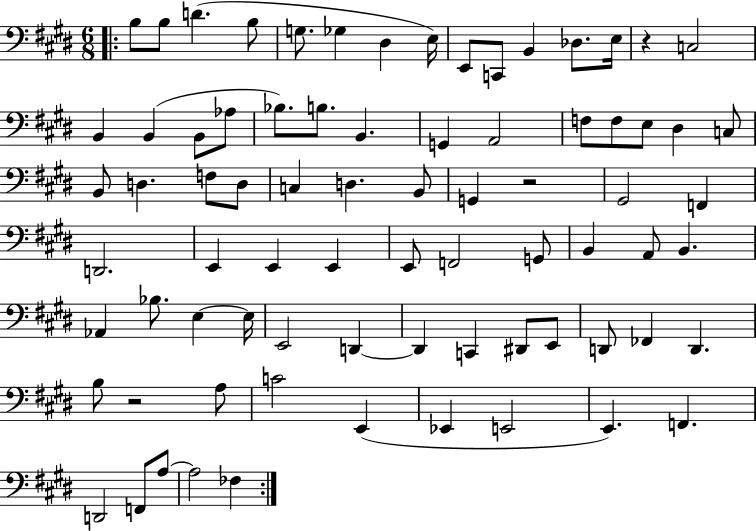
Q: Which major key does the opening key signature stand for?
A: E major